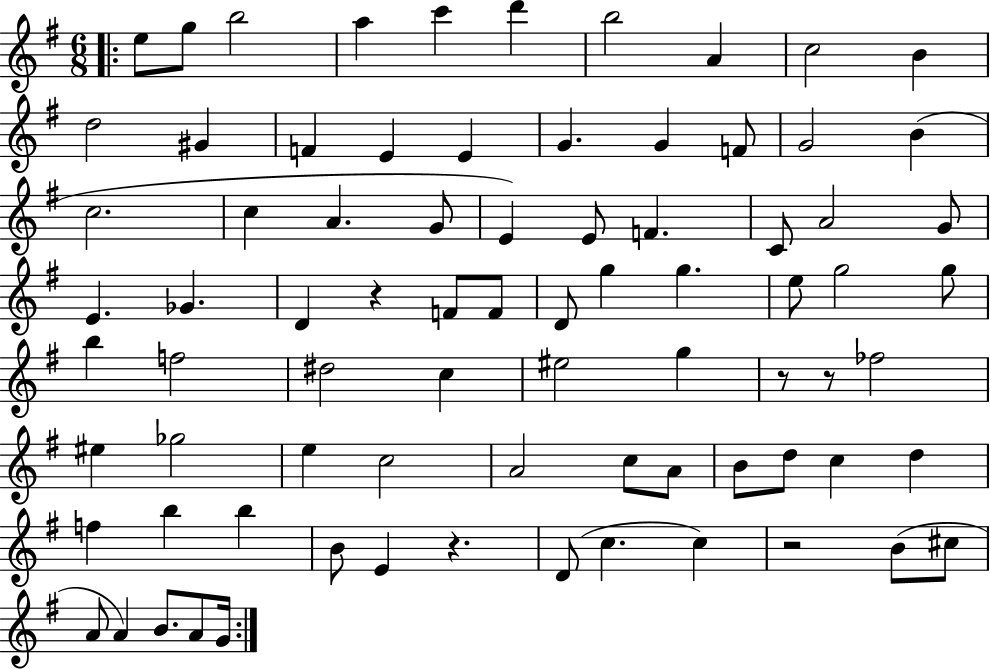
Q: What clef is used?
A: treble